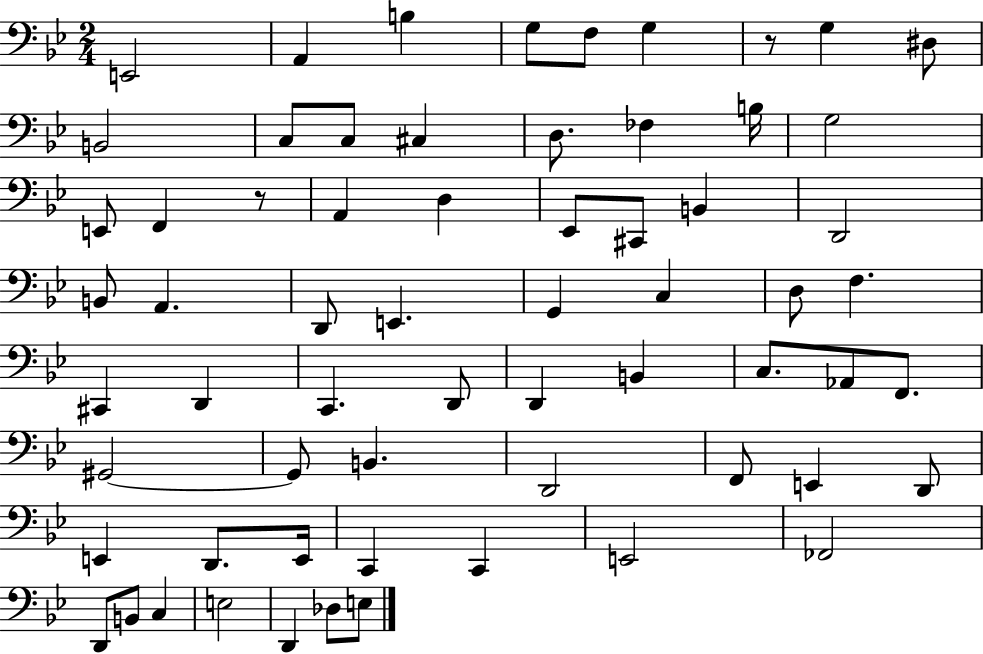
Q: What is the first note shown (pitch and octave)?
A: E2